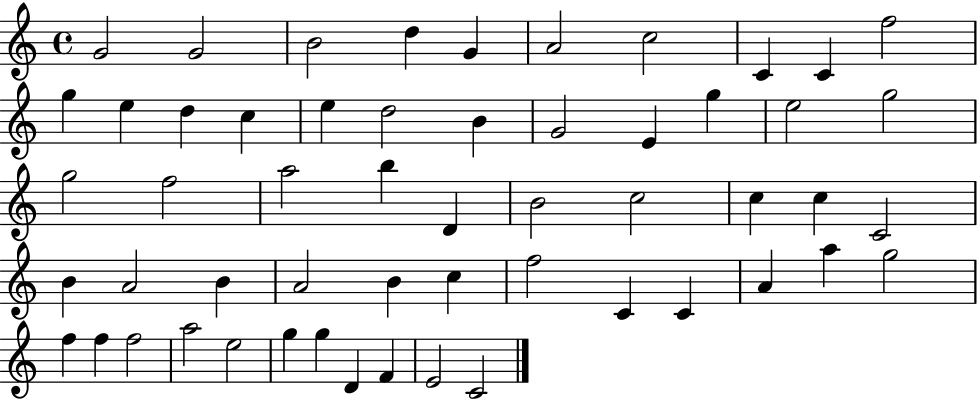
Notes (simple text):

G4/h G4/h B4/h D5/q G4/q A4/h C5/h C4/q C4/q F5/h G5/q E5/q D5/q C5/q E5/q D5/h B4/q G4/h E4/q G5/q E5/h G5/h G5/h F5/h A5/h B5/q D4/q B4/h C5/h C5/q C5/q C4/h B4/q A4/h B4/q A4/h B4/q C5/q F5/h C4/q C4/q A4/q A5/q G5/h F5/q F5/q F5/h A5/h E5/h G5/q G5/q D4/q F4/q E4/h C4/h